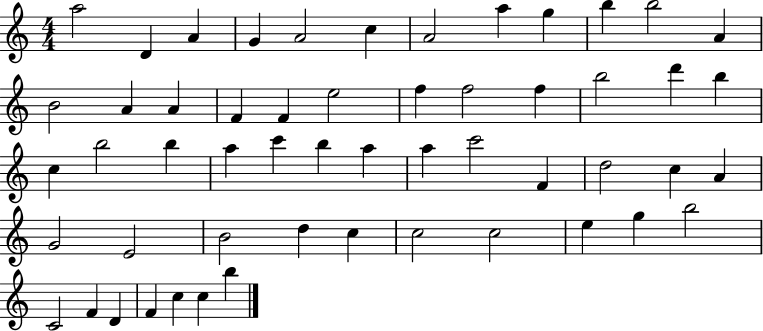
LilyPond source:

{
  \clef treble
  \numericTimeSignature
  \time 4/4
  \key c \major
  a''2 d'4 a'4 | g'4 a'2 c''4 | a'2 a''4 g''4 | b''4 b''2 a'4 | \break b'2 a'4 a'4 | f'4 f'4 e''2 | f''4 f''2 f''4 | b''2 d'''4 b''4 | \break c''4 b''2 b''4 | a''4 c'''4 b''4 a''4 | a''4 c'''2 f'4 | d''2 c''4 a'4 | \break g'2 e'2 | b'2 d''4 c''4 | c''2 c''2 | e''4 g''4 b''2 | \break c'2 f'4 d'4 | f'4 c''4 c''4 b''4 | \bar "|."
}